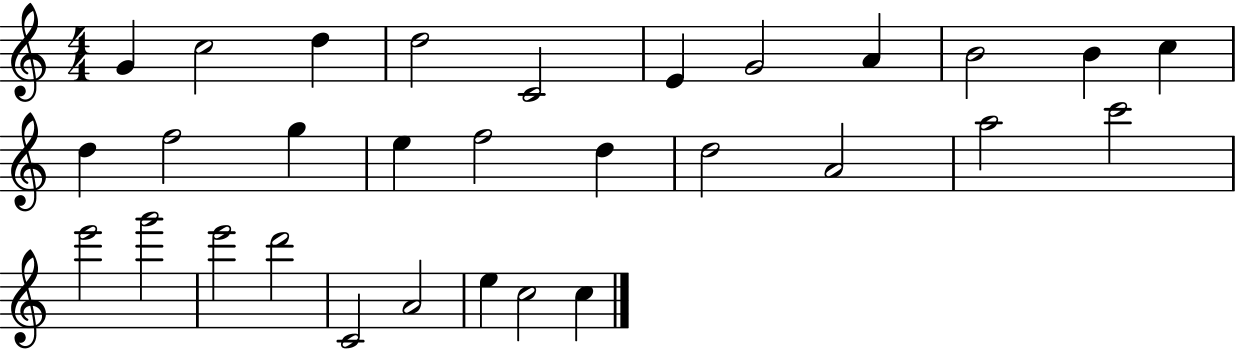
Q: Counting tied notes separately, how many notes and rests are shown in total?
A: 30